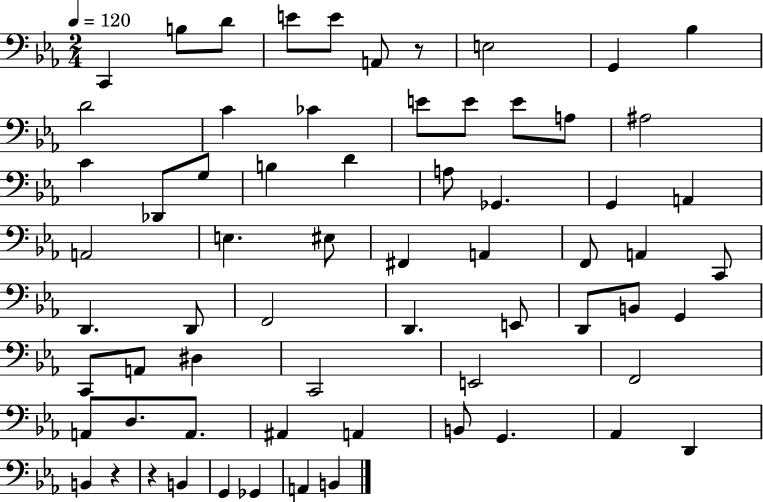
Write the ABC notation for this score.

X:1
T:
M:2/4
L:1/8
Q:1/4=120
K:Eb clef=bass
C,,2 =B, D | =E =E =A,, z | =E,4 | G,,2 B,2 |
D4 | C2 _C2 | =E =E =E =A, | ^A,4 |
C2 _D,, G, | =B,2 D2 | =A, _G,,3 | G,,2 =A,,2 |
=A,,4 | =E,3 ^E, | ^F,,2 =A,,2 | F,, =A,,2 C,, |
D,,3 D,, | F,,4 | D,,3 =E,, | D,, =B,, G,,2 |
C,, =A,, ^D,2 | C,,4 | =E,,4 | F,,4 |
=A,, D,3/2 =A,,3/2 | ^A,,2 =A,,2 | =B,, G,,3 | A,,2 D,,2 |
=B,,2 z2 | z2 =B,,2 | G,,2 _G,,2 | =A,,2 =B,,2 |]